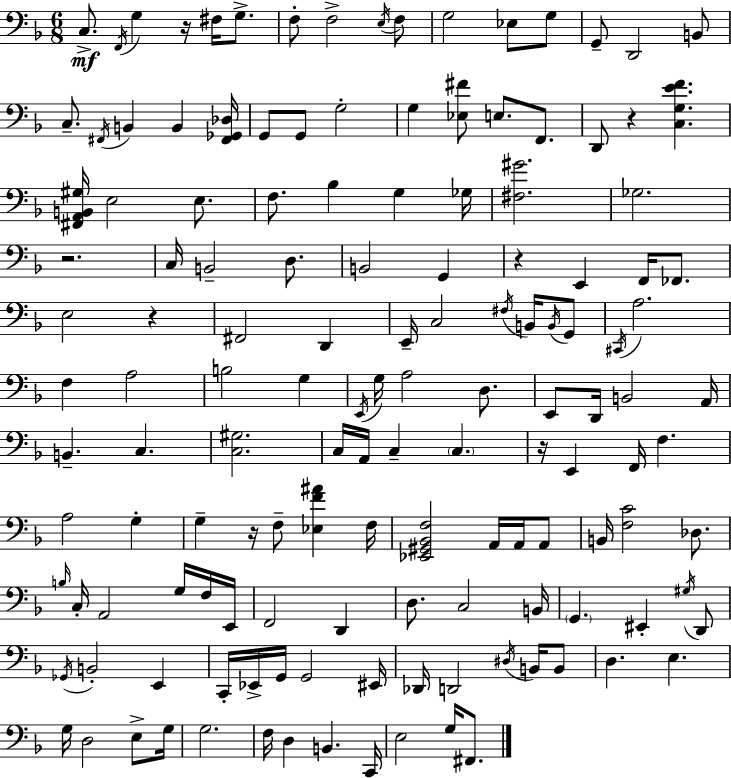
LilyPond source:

{
  \clef bass
  \numericTimeSignature
  \time 6/8
  \key d \minor
  c8.->\mf \acciaccatura { f,16 } g4 r16 fis16 g8.-> | f8-. f2-> \acciaccatura { e16 } f8 | g2 ees8 g8 | g,8-- d,2 b,8 | \break c8.-- \acciaccatura { fis,16 } b,4 b,4 <fis, ges, des>16 | g,8 g,8 g2-. | g4 <ees fis'>8 e8. f,8. | d,8 r4 <c g e' f'>4. | \break <fis, a, b, gis>16 e2 e8. | f8. bes4 g4 ges16 | <fis gis'>2. | ges2. | \break r2. | c16 b,2-- d8. | b,2 g,4 | r4 e,4 f,16 fes,8. | \break e2 r4 | fis,2 d,4 | e,16-- c2 \acciaccatura { fis16 } b,16 \acciaccatura { b,16 } g,8 | \acciaccatura { cis,16 } a2. | \break f4 a2 | b2 g4 | \acciaccatura { e,16 } g16 a2 d8. | e,8 d,16 b,2 a,16 | \break b,4.-- c4. | <c gis>2. | c16 a,16 c4-- \parenthesize c4. | r16 e,4 f,16 f4. | \break a2 g4-. | g4-- r16 f8-- <ees f' ais'>4 f16 | <ees, gis, bes, f>2 a,16 a,16 a,8 | b,16 <f c'>2 des8. | \break \grace { b16 } c16-. a,2 g16 f16 e,16 | f,2 d,4 | d8. c2 b,16 | \parenthesize g,4. eis,4-. \acciaccatura { gis16 } d,8 | \break \acciaccatura { ges,16 } b,2-. e,4 | c,16-. ees,16-> g,16 g,2 eis,16 | des,16 d,2 \acciaccatura { dis16 } b,16 b,8 | d4. e4. | \break g16 d2 e8-> g16 | g2. | f16 d4 b,4. c,16 | e2 g16 fis,8. | \break \bar "|."
}